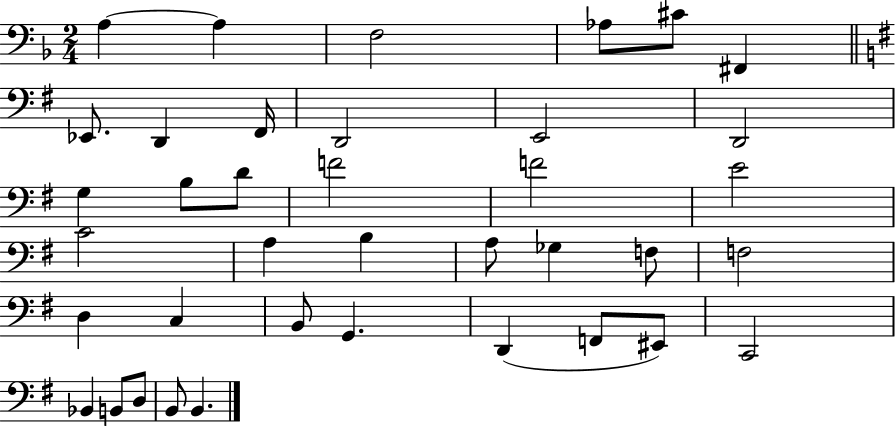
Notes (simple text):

A3/q A3/q F3/h Ab3/e C#4/e F#2/q Eb2/e. D2/q F#2/s D2/h E2/h D2/h G3/q B3/e D4/e F4/h F4/h E4/h C4/h A3/q B3/q A3/e Gb3/q F3/e F3/h D3/q C3/q B2/e G2/q. D2/q F2/e E#2/e C2/h Bb2/q B2/e D3/e B2/e B2/q.